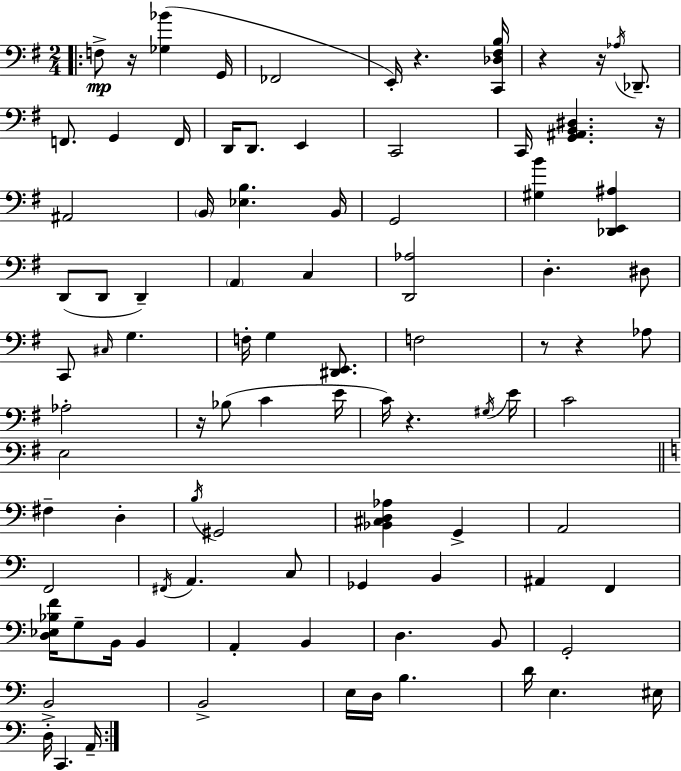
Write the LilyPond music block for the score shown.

{
  \clef bass
  \numericTimeSignature
  \time 2/4
  \key g \major
  \repeat volta 2 { \bar ".|:" f8->\mp r16 <ges bes'>4( g,16 | fes,2 | e,16-.) r4. <c, des fis b>16 | r4 r16 \acciaccatura { aes16 } des,8.-- | \break f,8. g,4 f,16 | d,16 d,8. e,4 | c,2 | c,16 <g, ais, b, dis>4. r16 | \break ais,2 | \parenthesize b,16 <ees b>4. b,16 | g,2 | <gis b'>4 <des, e, ais>4 | \break d,8( d,8 d,4--) | \parenthesize a,4 c4 | <d, aes>2 | d4.-. dis8 | \break c,8 \grace { cis16 } g4. | f16-. g4 <dis, e,>8. | f2 | r8 r4 aes8 | \break aes2-. | r16 bes8( c'4 e'16 | c'16) r4. \acciaccatura { gis16 } e'16 | c'2 | \break e2 | \bar "||" \break \key c \major fis4-- d4-. | \acciaccatura { b16 } gis,2 | <bes, cis d aes>4 g,4-> | a,2 | \break f,2 | \acciaccatura { fis,16 } a,4. c8 | ges,4 b,4 | ais,4 f,4 | \break <d ees bes f'>16 g8-- b,16 b,4 | a,4-. b,4 | d4. b,8 | g,2-. | \break b,2-> | b,2-> | e16 d16 b4. | d'16 e4. eis16 | \break d16-. c,4. a,16-- | }
}